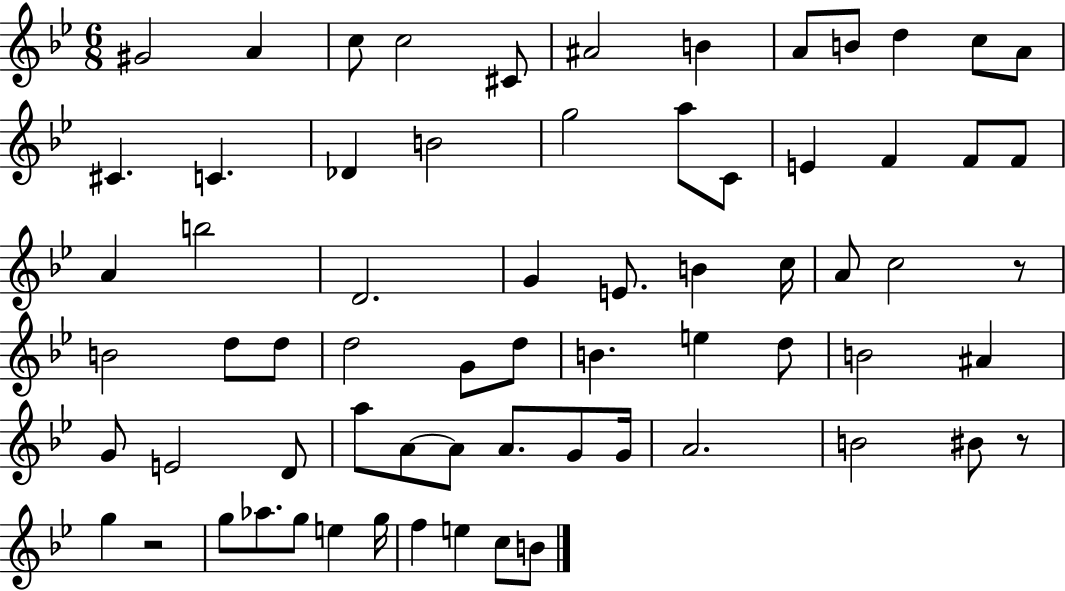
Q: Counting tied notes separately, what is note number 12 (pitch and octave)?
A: A4